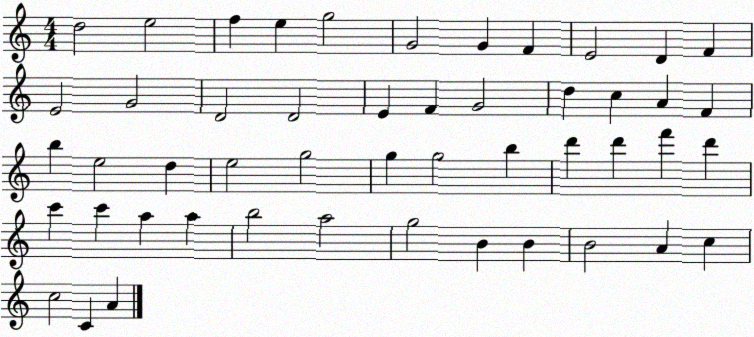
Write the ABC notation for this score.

X:1
T:
M:4/4
L:1/8
K:C
d4 e4 | f2 e2 g4 | G4 G2 F2 | E4 D2 F2 |
E4 G4 | D4 D4 | E2 F2 G4 | d2 c2 A2 F2 |
b2 e4 d2 | e4 g4 | g2 g4 b2 | d'2 d'2 f'2 d'2 |
c'2 c'2 a2 a2 | b4 a4 | g4 B2 B2 | B4 A2 c2 |
c4 C2 A2 |]